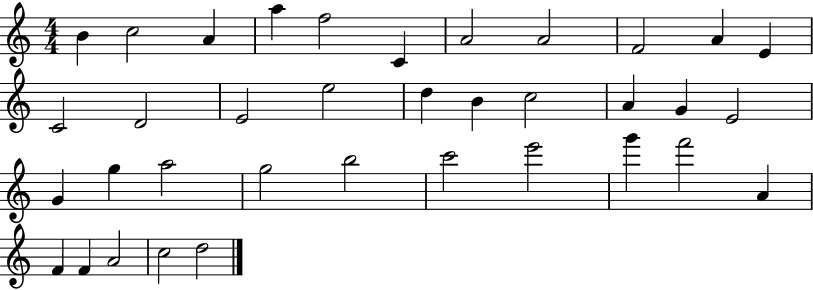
B4/q C5/h A4/q A5/q F5/h C4/q A4/h A4/h F4/h A4/q E4/q C4/h D4/h E4/h E5/h D5/q B4/q C5/h A4/q G4/q E4/h G4/q G5/q A5/h G5/h B5/h C6/h E6/h G6/q F6/h A4/q F4/q F4/q A4/h C5/h D5/h